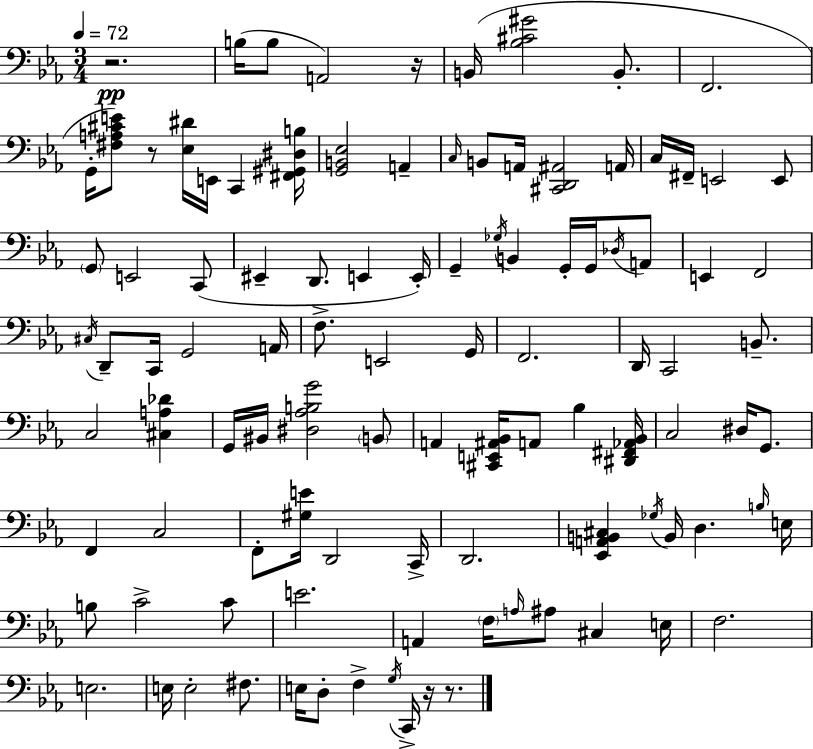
X:1
T:
M:3/4
L:1/8
Q:1/4=72
K:Cm clef=bass
!pp!z6 | (=B,/2 =B, =A,,4) z/2 | (=B,,/2 [_B,^C^G]4 .=B,,3/2 | F,,6 |
.G,,/2 [^F,=A,^C=E]) z [_E,^D]/2 =E,,/2 =C,,2 [^F,,^G,,^D,=B,]/2 | [G,,=B,,E,]4 !tenuto!=A,,2 | {C,/2} =B,, =A,,/2 [^C,,D,,^A,,]4 =A,,/2 | C,/2 !tenuto!^F,,/2 =E,,4 =E,, |
G,, =E,,4 (C,, | !tenuto!^E,,2 D,,3/2 =E,,2 .=E,,/2) | !tenuto!G,,2 {/_G,/2} =B,,2 .=G,,/2 =G,,/2 {/_D,/2} =A,, | =E,,2 F,,4 |
{/^C,/2} !tenuto!D,, =C,,/2 G,,4 =A,,/2 | !accent!F,3/2 =E,,4 G,,/2 | F,,6 | D,,/2 C,,4 !tenuto!=B,,3/2 |
C,4 [^C,=A,_D]2 | G,,/2 ^B,,/2 [^D,A,=B,G]4 =B,, | =A,,2 [^C,,=E,,^A,,B,,]/2 =A,, B,2 [^D,,^F,,_A,,B,,]/2 | C,4 ^D,/2 G,,3/2 |
F,,2 C,4 | .F,, [^G,=E]/2 D,,4 !accent!C,,/2 | D,,6 | [E,,=A,,=B,,^C,]2 {/_G,/2} =B,,/2 D,3 {=B,/2} =E,/2 |
=B, !accent!C4 C | =E6 | =A,,2 F,/2 {=A,/2} ^A, ^C,2 =E,/2 | F,6 |
=E,6 | =E,/2 .=E,4 ^F,3/2 | =E,/2 .D, !accent!F,2 {/G,/2} !accent!C,,/2 z/2 z3/2 |]